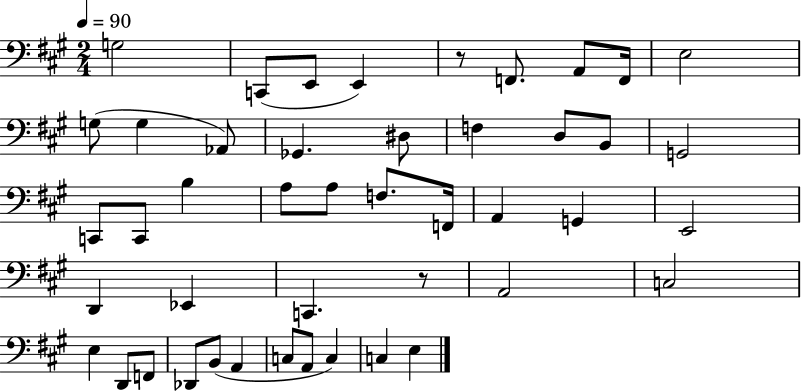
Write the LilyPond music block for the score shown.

{
  \clef bass
  \numericTimeSignature
  \time 2/4
  \key a \major
  \tempo 4 = 90
  g2 | c,8( e,8 e,4) | r8 f,8. a,8 f,16 | e2 | \break g8( g4 aes,8) | ges,4. dis8 | f4 d8 b,8 | g,2 | \break c,8 c,8 b4 | a8 a8 f8. f,16 | a,4 g,4 | e,2 | \break d,4 ees,4 | c,4. r8 | a,2 | c2 | \break e4 d,8 f,8 | des,8 b,8( a,4 | c8 a,8 c4) | c4 e4 | \break \bar "|."
}